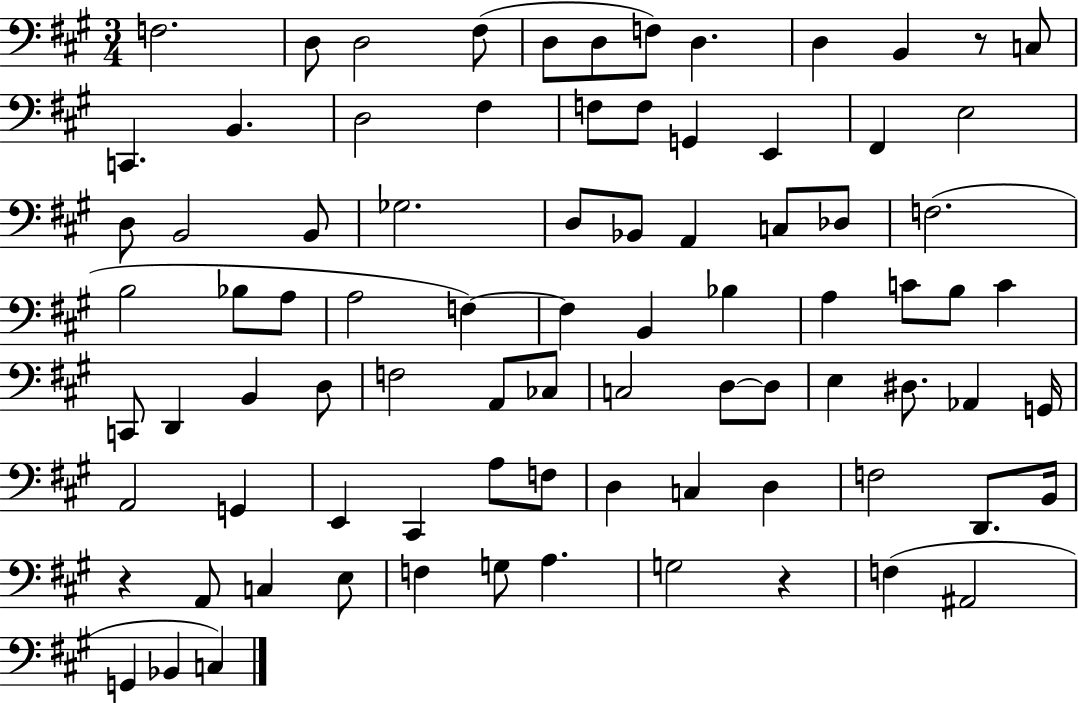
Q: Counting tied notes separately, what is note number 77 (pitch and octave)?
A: F3